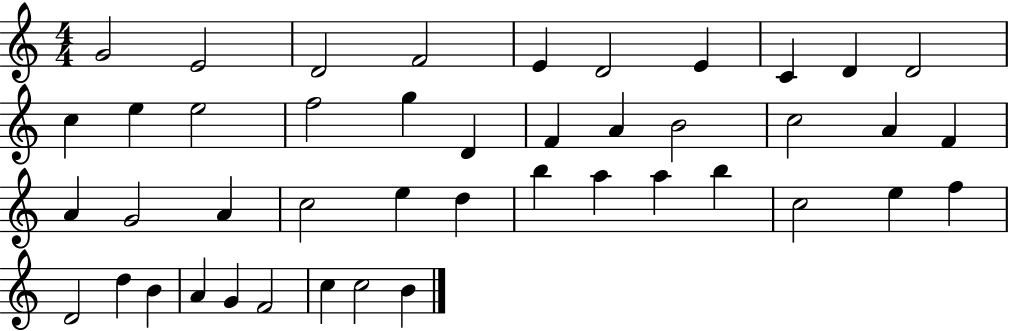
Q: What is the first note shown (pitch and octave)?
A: G4